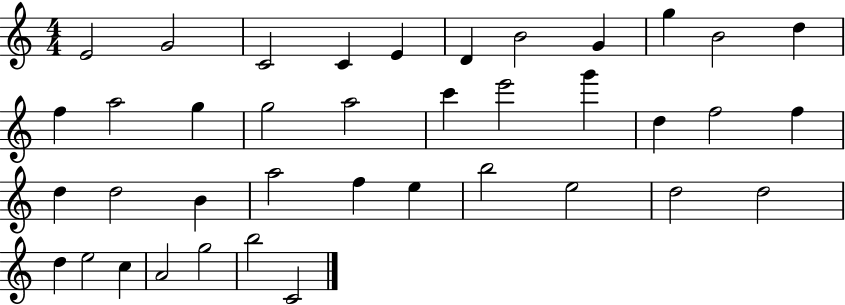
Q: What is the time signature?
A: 4/4